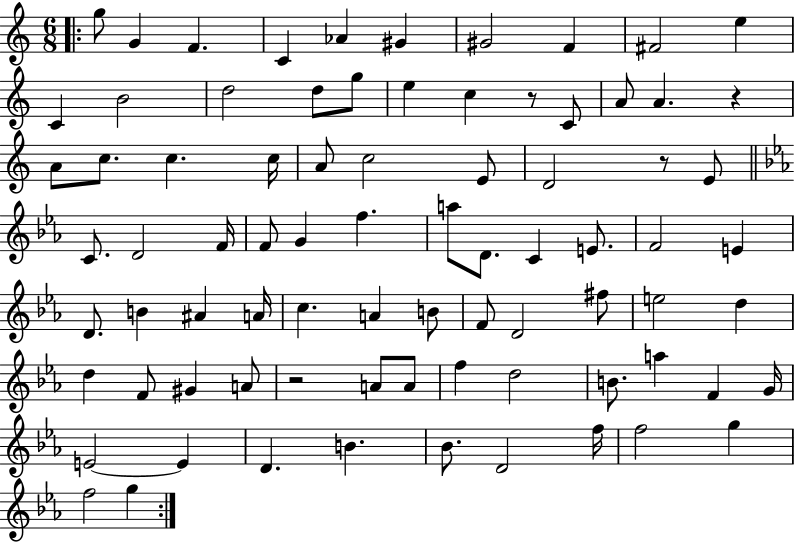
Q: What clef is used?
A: treble